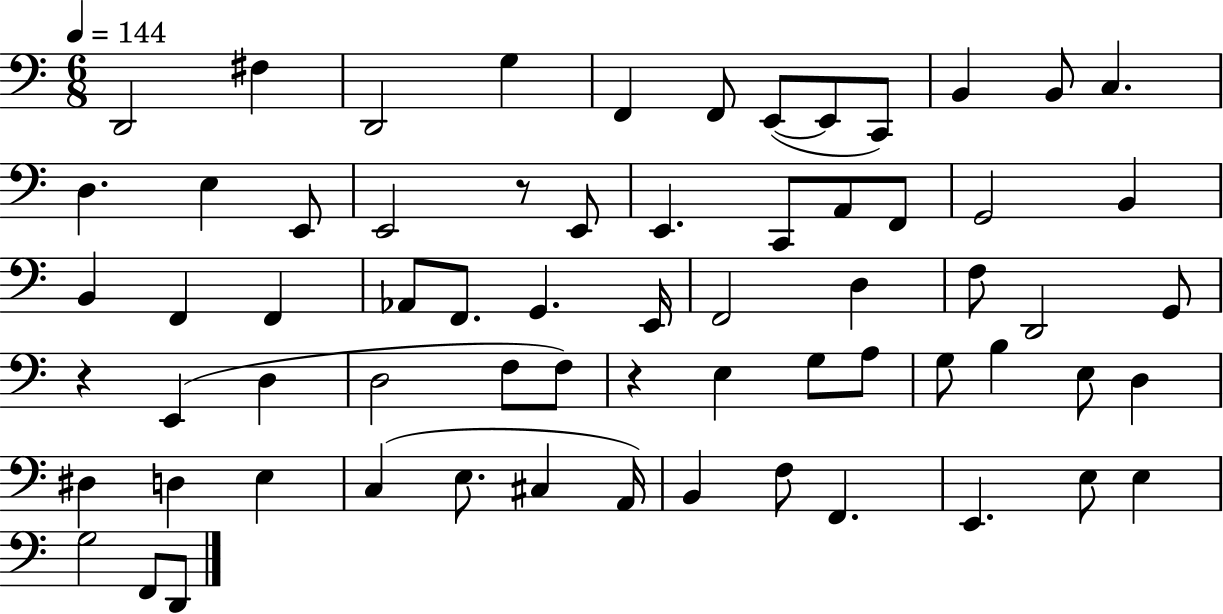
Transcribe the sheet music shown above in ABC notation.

X:1
T:
M:6/8
L:1/8
Q:1/4=144
K:C clef=bass
D,,4 ^F,2 | D,,4 G,2 | F,,2 F,, (E,,- E,, C,,) | B,,2 B,, C,3 |
D,3 E,2 E,, | E,,4 z E,, | E,,3 C,, A,, F,, | G,,4 B,,2 |
B,,2 F,,2 F,,2 | _A,, F,,3/2 G,,3 E,,/2 | F,,4 D,2 | F, D,,4 G,, |
z2 (E,,2 D,2 | D,4 F, F,) | z2 E,2 G, A, | G, B,2 E, D,2 |
^D,2 =D,2 E,2 | (C,2 E,3/2 ^C,2 A,,/2) | B,,2 F, F,,3 | E,,3 E, E,2 |
G,4 F,, D,, |]